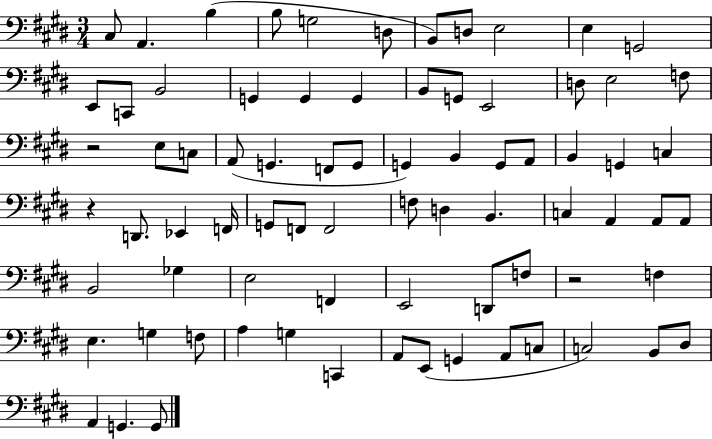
{
  \clef bass
  \numericTimeSignature
  \time 3/4
  \key e \major
  cis8 a,4. b4( | b8 g2 d8 | b,8) d8 e2 | e4 g,2 | \break e,8 c,8 b,2 | g,4 g,4 g,4 | b,8 g,8 e,2 | d8 e2 f8 | \break r2 e8 c8 | a,8( g,4. f,8 g,8 | g,4) b,4 g,8 a,8 | b,4 g,4 c4 | \break r4 d,8. ees,4 f,16 | g,8 f,8 f,2 | f8 d4 b,4. | c4 a,4 a,8 a,8 | \break b,2 ges4 | e2 f,4 | e,2 d,8 f8 | r2 f4 | \break e4. g4 f8 | a4 g4 c,4 | a,8 e,8( g,4 a,8 c8 | c2) b,8 dis8 | \break a,4 g,4. g,8 | \bar "|."
}